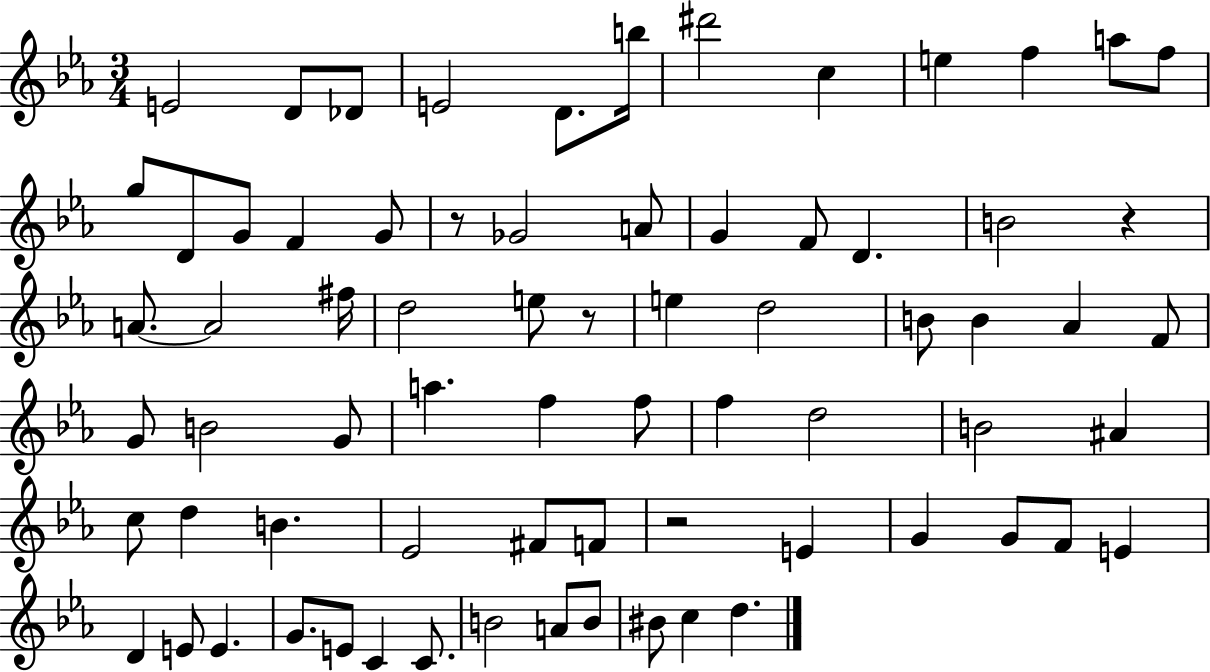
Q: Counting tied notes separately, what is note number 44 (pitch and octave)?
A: A#4